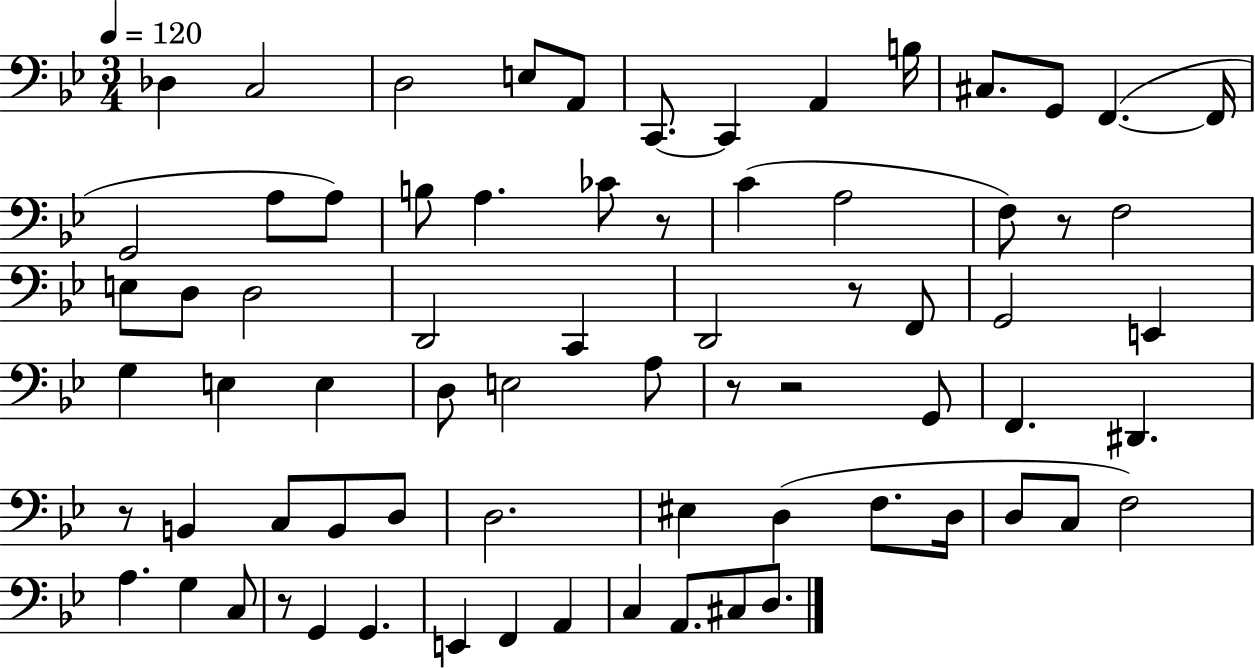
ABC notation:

X:1
T:
M:3/4
L:1/8
Q:1/4=120
K:Bb clef=bass
_D,2 C,4 | D,4 =E, A,, | C,,3/2- C,,2 A,,2 =B,/2 | ^C,3/2 G,, (F,,3- F,,/2 |
G,,4 A, A,) | =B, A,3 _C z | (C2 A,4 | F,) z F,4 |
=E, D, D,4 | D,,4 C,,2 | D,,4 z F,, | G,,4 =E,,2 |
G,2 =E,2 =E,2 | D, =E,4 A, | z z4 G,, | F,,3 ^D,,3 |
z =B,,2 C, =B,, D, | D,6 | ^E,2 (D,2 F,3/2 D,/2 | D, C, F,4) |
A,3 G,2 C, | z G,,2 G,,3 | =E,,2 F,,2 A,,2 | C,2 A,,3/2 ^C, D,3/2 |]